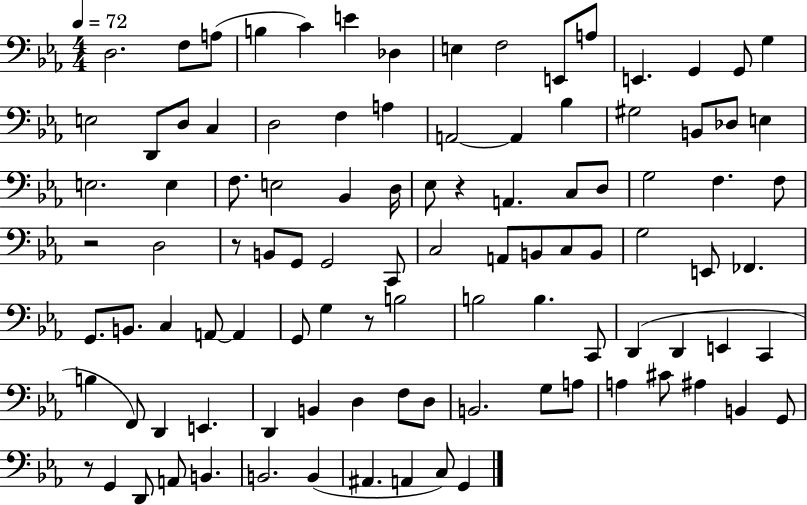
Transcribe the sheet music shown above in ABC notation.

X:1
T:
M:4/4
L:1/8
Q:1/4=72
K:Eb clef=bass
D,6 F, (=A, | =B,2 C2) =E2 _D,2 | =E,2 F,4 =E,, =A, | =E,,3 G,,2 G,, G,2 |
=E,4 D,, D, C,2 | D,4 F,2 =A,2 | =A,,4- =A,,2 B,2 | ^G,4 =B,, _D, =E,2 |
=E,6 =E,2 | F,3/2 =E,4 B,,2 D,/2 | E, z2 =A,,3 C, D, | G,4 F,3 F, |
z4 D,4 | z =B,, G,, G,,4 C,, | C,4 =A,, =B,, C, =B,, | G,4 =E,, _F,,3 |
G,,3/2 =B,,3/2 C,2 =A,,- =A,,2 | G,, G,2 z =B,4 | =B,4 =B,3 C,, | (D,,2 D,,2 =E,,2 C,,2 |
=B,2 F,,) D,,2 =E,,3 | D,,2 =B,,2 D,2 F, D, | =B,,6 G, =A, | =A,2 ^C ^A,2 =B,,2 G,, |
z G,,2 D,, =A,, =B,,3 | =B,,6 (=B,,2 | ^A,,3 =A,,2 C,) G,,2 |]